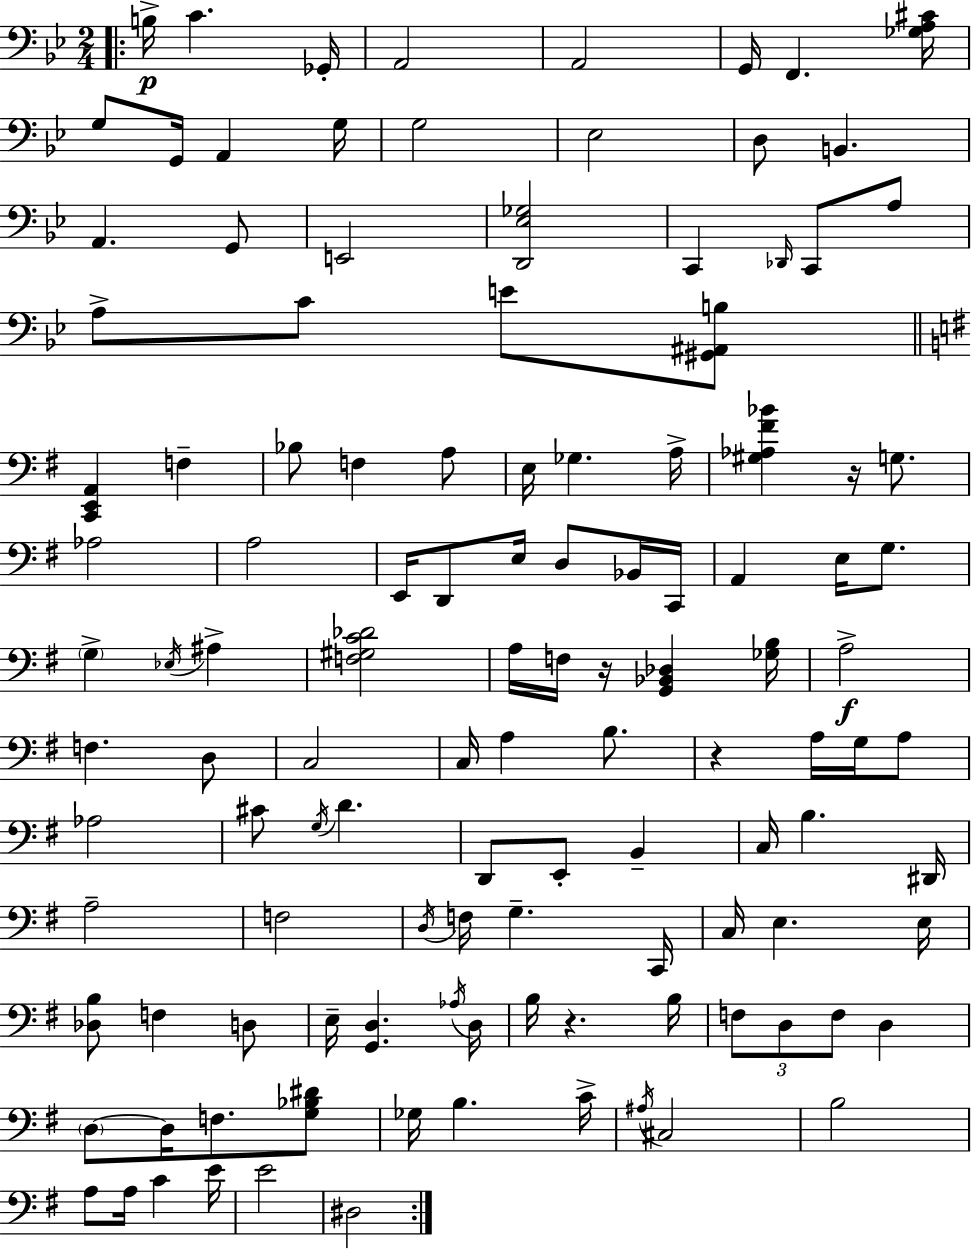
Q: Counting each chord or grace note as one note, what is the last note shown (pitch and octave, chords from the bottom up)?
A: D#3